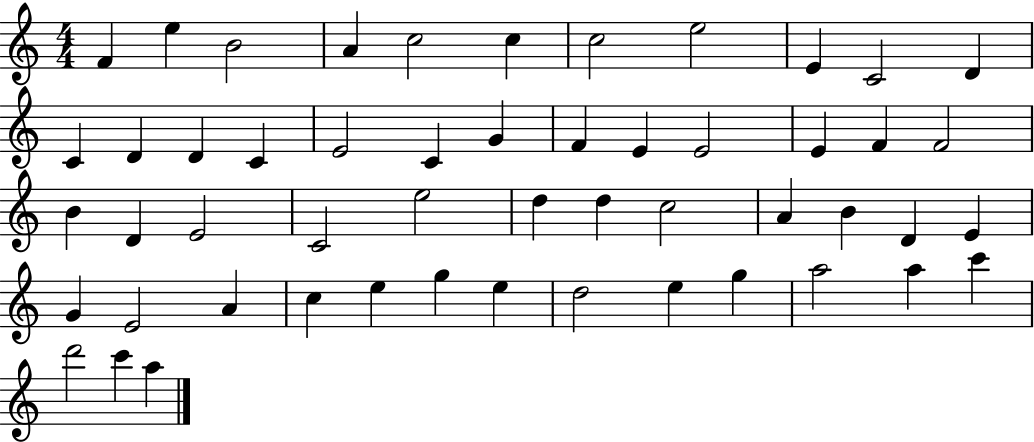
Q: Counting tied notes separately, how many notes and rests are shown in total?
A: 52